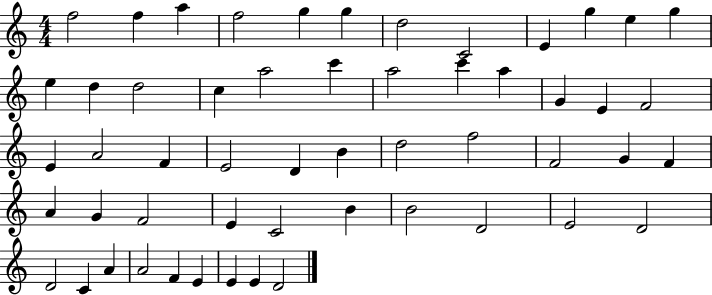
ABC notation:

X:1
T:
M:4/4
L:1/8
K:C
f4 f2 a2 | f4 g2 g2 | d4 C4 | E2 g2 e2 g2 |
e2 d2 d4 | c2 a4 c'2 | a4 c'2 a2 | G2 E2 F4 |
E2 A4 F2 | E4 D2 B2 | d4 f4 | F4 G2 F2 |
A2 G2 F4 | E2 C4 B2 | B4 D4 | E4 D4 |
D4 C2 A2 | A4 F2 E2 | E2 E2 D4 |]